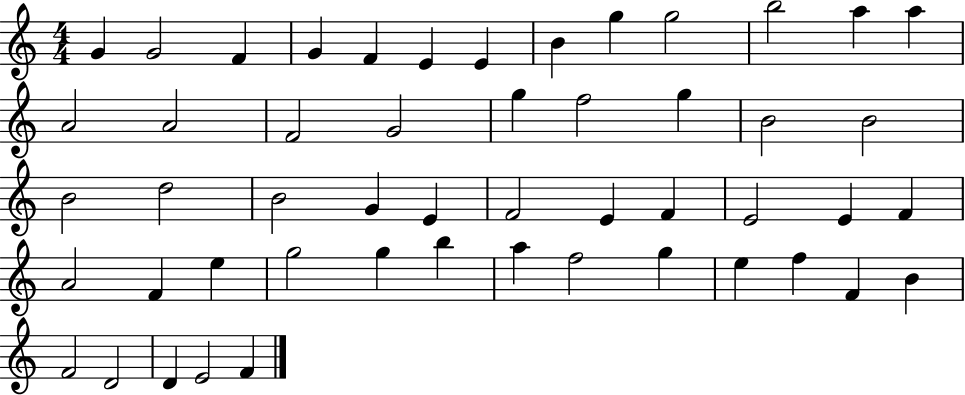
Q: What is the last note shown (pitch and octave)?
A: F4